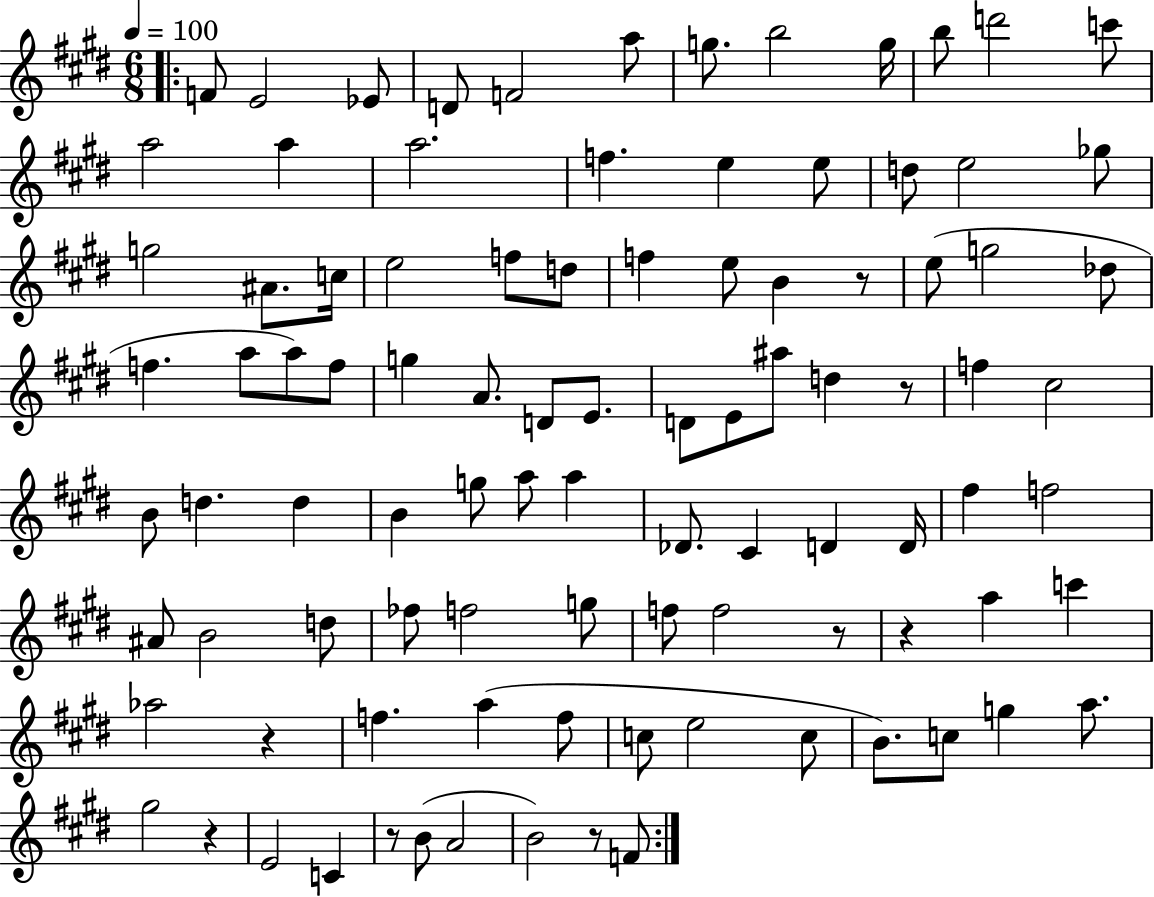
{
  \clef treble
  \numericTimeSignature
  \time 6/8
  \key e \major
  \tempo 4 = 100
  \repeat volta 2 { \bar ".|:" f'8 e'2 ees'8 | d'8 f'2 a''8 | g''8. b''2 g''16 | b''8 d'''2 c'''8 | \break a''2 a''4 | a''2. | f''4. e''4 e''8 | d''8 e''2 ges''8 | \break g''2 ais'8. c''16 | e''2 f''8 d''8 | f''4 e''8 b'4 r8 | e''8( g''2 des''8 | \break f''4. a''8 a''8) f''8 | g''4 a'8. d'8 e'8. | d'8 e'8 ais''8 d''4 r8 | f''4 cis''2 | \break b'8 d''4. d''4 | b'4 g''8 a''8 a''4 | des'8. cis'4 d'4 d'16 | fis''4 f''2 | \break ais'8 b'2 d''8 | fes''8 f''2 g''8 | f''8 f''2 r8 | r4 a''4 c'''4 | \break aes''2 r4 | f''4. a''4( f''8 | c''8 e''2 c''8 | b'8.) c''8 g''4 a''8. | \break gis''2 r4 | e'2 c'4 | r8 b'8( a'2 | b'2) r8 f'8 | \break }
}